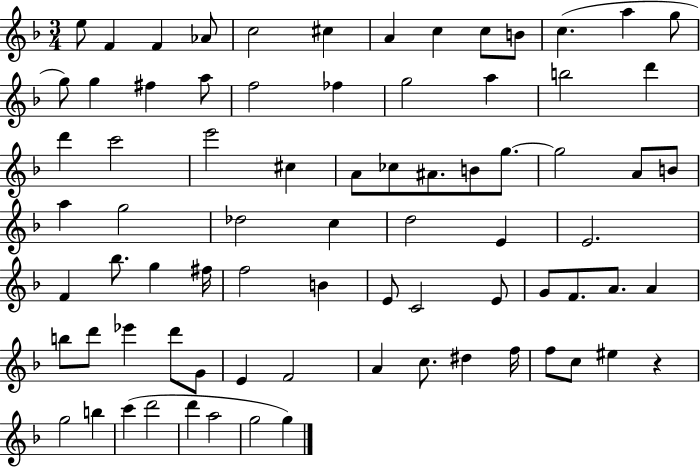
{
  \clef treble
  \numericTimeSignature
  \time 3/4
  \key f \major
  e''8 f'4 f'4 aes'8 | c''2 cis''4 | a'4 c''4 c''8 b'8 | c''4.( a''4 g''8 | \break g''8) g''4 fis''4 a''8 | f''2 fes''4 | g''2 a''4 | b''2 d'''4 | \break d'''4 c'''2 | e'''2 cis''4 | a'8 ces''8 ais'8. b'8 g''8.~ | g''2 a'8 b'8 | \break a''4 g''2 | des''2 c''4 | d''2 e'4 | e'2. | \break f'4 bes''8. g''4 fis''16 | f''2 b'4 | e'8 c'2 e'8 | g'8 f'8. a'8. a'4 | \break b''8 d'''8 ees'''4 d'''8 g'8 | e'4 f'2 | a'4 c''8. dis''4 f''16 | f''8 c''8 eis''4 r4 | \break g''2 b''4 | c'''4( d'''2 | d'''4 a''2 | g''2 g''4) | \break \bar "|."
}